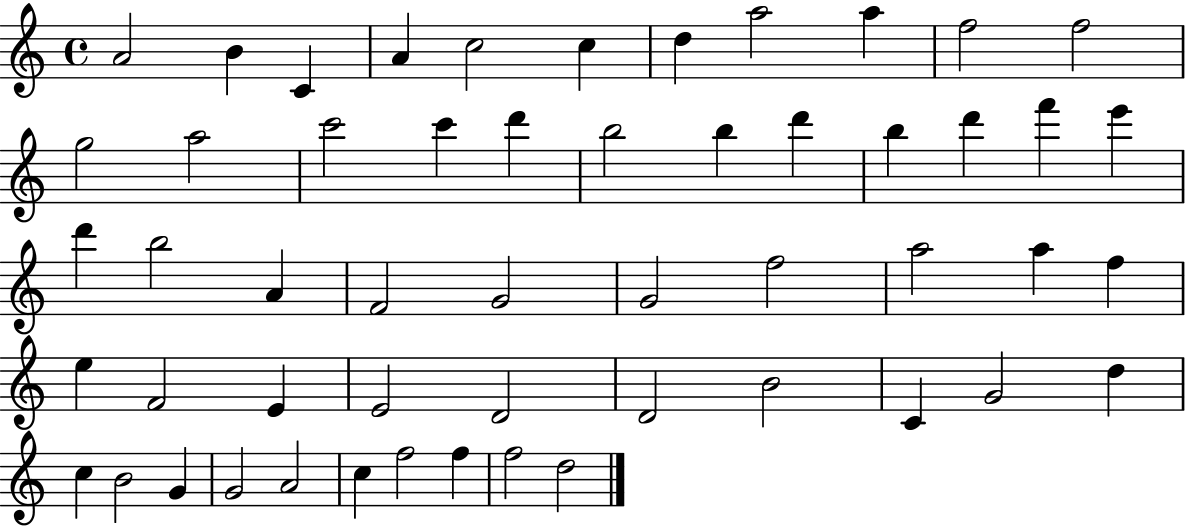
{
  \clef treble
  \time 4/4
  \defaultTimeSignature
  \key c \major
  a'2 b'4 c'4 | a'4 c''2 c''4 | d''4 a''2 a''4 | f''2 f''2 | \break g''2 a''2 | c'''2 c'''4 d'''4 | b''2 b''4 d'''4 | b''4 d'''4 f'''4 e'''4 | \break d'''4 b''2 a'4 | f'2 g'2 | g'2 f''2 | a''2 a''4 f''4 | \break e''4 f'2 e'4 | e'2 d'2 | d'2 b'2 | c'4 g'2 d''4 | \break c''4 b'2 g'4 | g'2 a'2 | c''4 f''2 f''4 | f''2 d''2 | \break \bar "|."
}